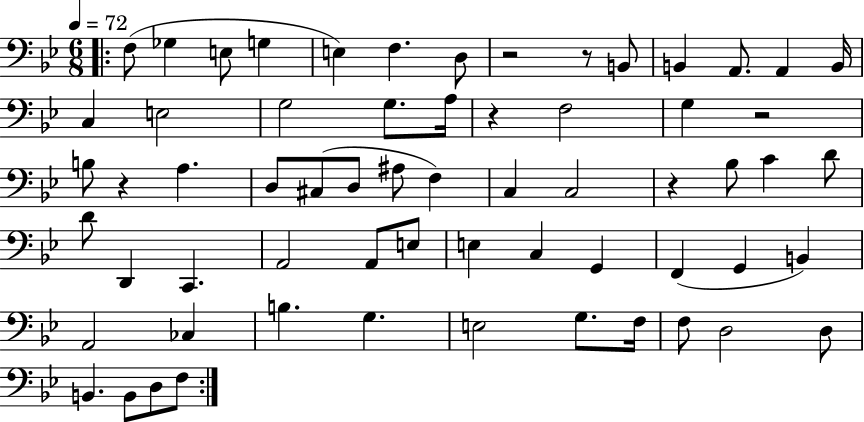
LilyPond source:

{
  \clef bass
  \numericTimeSignature
  \time 6/8
  \key bes \major
  \tempo 4 = 72
  \repeat volta 2 { \bar ".|:" f8( ges4 e8 g4 | e4) f4. d8 | r2 r8 b,8 | b,4 a,8. a,4 b,16 | \break c4 e2 | g2 g8. a16 | r4 f2 | g4 r2 | \break b8 r4 a4. | d8 cis8( d8 ais8 f4) | c4 c2 | r4 bes8 c'4 d'8 | \break d'8 d,4 c,4. | a,2 a,8 e8 | e4 c4 g,4 | f,4( g,4 b,4) | \break a,2 ces4 | b4. g4. | e2 g8. f16 | f8 d2 d8 | \break b,4. b,8 d8 f8 | }
}